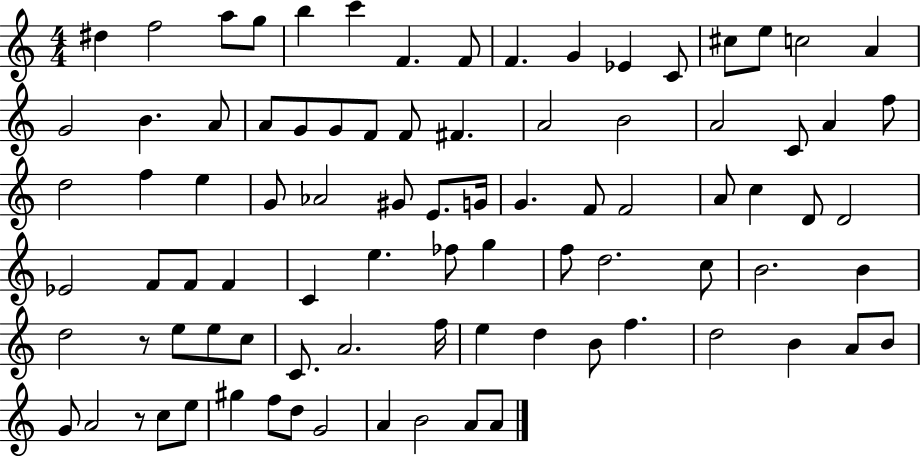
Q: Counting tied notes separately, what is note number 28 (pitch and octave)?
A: A4